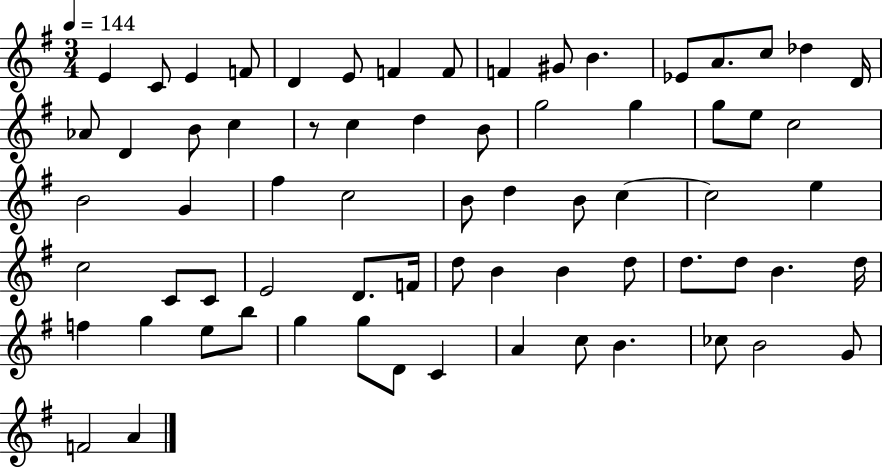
X:1
T:
M:3/4
L:1/8
Q:1/4=144
K:G
E2 C E2 =F | D2 E =F2 =F | =F2 ^G B3 | _E A3/2 c _d2 =D/2 |
_A D2 B c2 | z c2 d2 B | g4 g2 | g e c4 |
B4 G2 | f2 c4 | B d2 B c2- | c4 e2 |
c4 C C | E4 D3/2 =F/2 | d B2 B2 d | d3/2 d B3 d/2 |
=f2 g2 e b | g2 g D C2 | A2 c B3 | _c B4 G |
=F4 A2 |]